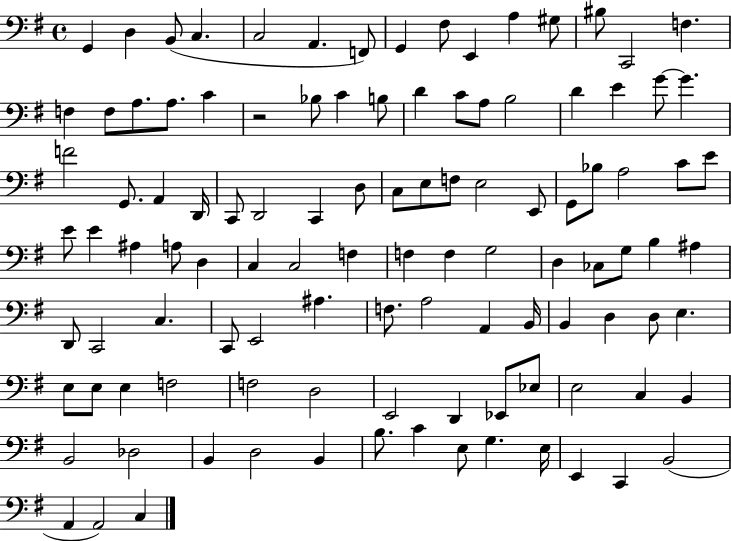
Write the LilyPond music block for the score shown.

{
  \clef bass
  \time 4/4
  \defaultTimeSignature
  \key g \major
  g,4 d4 b,8( c4. | c2 a,4. f,8) | g,4 fis8 e,4 a4 gis8 | bis8 c,2 f4. | \break f4 f8 a8. a8. c'4 | r2 bes8 c'4 b8 | d'4 c'8 a8 b2 | d'4 e'4 g'8~ g'4. | \break f'2 g,8. a,4 d,16 | c,8 d,2 c,4 d8 | c8 e8 f8 e2 e,8 | g,8 bes8 a2 c'8 e'8 | \break e'8 e'4 ais4 a8 d4 | c4 c2 f4 | f4 f4 g2 | d4 ces8 g8 b4 ais4 | \break d,8 c,2 c4. | c,8 e,2 ais4. | f8. a2 a,4 b,16 | b,4 d4 d8 e4. | \break e8 e8 e4 f2 | f2 d2 | e,2 d,4 ees,8 ees8 | e2 c4 b,4 | \break b,2 des2 | b,4 d2 b,4 | b8. c'4 e8 g4. e16 | e,4 c,4 b,2( | \break a,4 a,2) c4 | \bar "|."
}